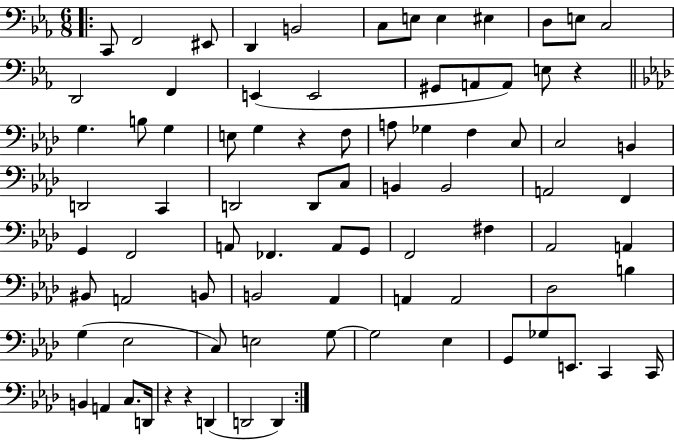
{
  \clef bass
  \numericTimeSignature
  \time 6/8
  \key ees \major
  \repeat volta 2 { \bar ".|:" c,8 f,2 eis,8 | d,4 b,2 | c8 e8 e4 eis4 | d8 e8 c2 | \break d,2 f,4 | e,4( e,2 | gis,8 a,8 a,8) e8 r4 | \bar "||" \break \key aes \major g4. b8 g4 | e8 g4 r4 f8 | a8 ges4 f4 c8 | c2 b,4 | \break d,2 c,4 | d,2 d,8 c8 | b,4 b,2 | a,2 f,4 | \break g,4 f,2 | a,8 fes,4. a,8 g,8 | f,2 fis4 | aes,2 a,4 | \break bis,8 a,2 b,8 | b,2 aes,4 | a,4 a,2 | des2 b4 | \break g4( ees2 | c8) e2 g8~ | g2 ees4 | g,8 ges8 e,8. c,4 c,16 | \break b,4 a,4 c8. d,16 | r4 r4 d,4( | d,2 d,4) | }
}